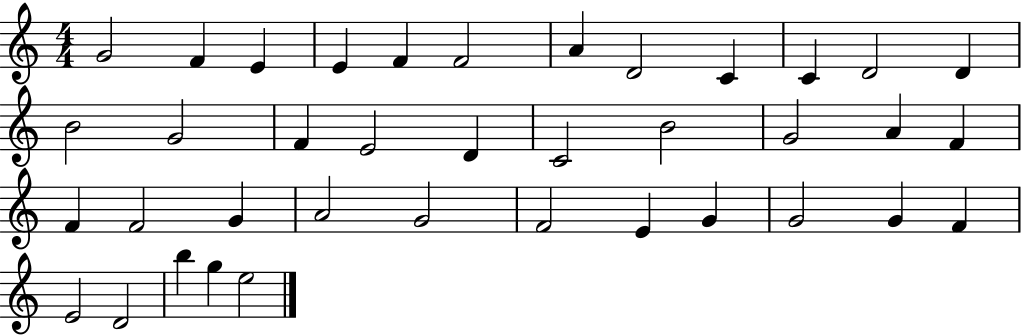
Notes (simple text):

G4/h F4/q E4/q E4/q F4/q F4/h A4/q D4/h C4/q C4/q D4/h D4/q B4/h G4/h F4/q E4/h D4/q C4/h B4/h G4/h A4/q F4/q F4/q F4/h G4/q A4/h G4/h F4/h E4/q G4/q G4/h G4/q F4/q E4/h D4/h B5/q G5/q E5/h